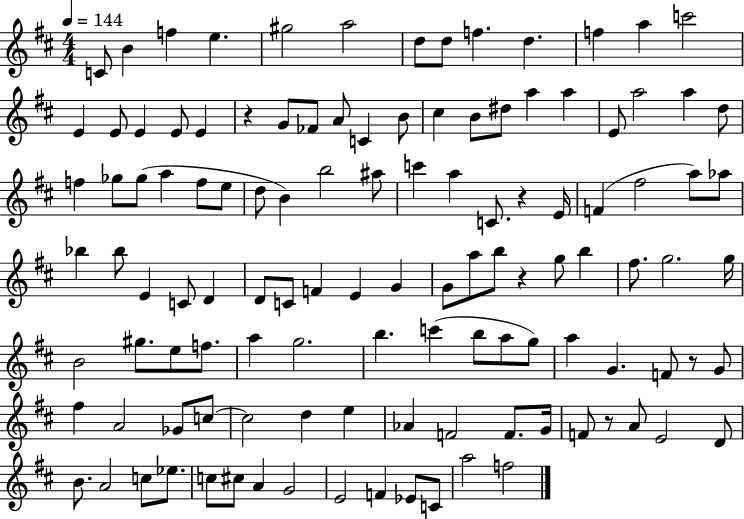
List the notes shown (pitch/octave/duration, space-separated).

C4/e B4/q F5/q E5/q. G#5/h A5/h D5/e D5/e F5/q. D5/q. F5/q A5/q C6/h E4/q E4/e E4/q E4/e E4/q R/q G4/e Fb4/e A4/e C4/q B4/e C#5/q B4/e D#5/e A5/q A5/q E4/e A5/h A5/q D5/e F5/q Gb5/e Gb5/e A5/q F5/e E5/e D5/e B4/q B5/h A#5/e C6/q A5/q C4/e. R/q E4/s F4/q F#5/h A5/e Ab5/e Bb5/q Bb5/e E4/q C4/e D4/q D4/e C4/e F4/q E4/q G4/q G4/e A5/e B5/e R/q G5/e B5/q F#5/e. G5/h. G5/s B4/h G#5/e. E5/e F5/e. A5/q G5/h. B5/q. C6/q B5/e A5/e G5/e A5/q G4/q. F4/e R/e G4/e F#5/q A4/h Gb4/e C5/e C5/h D5/q E5/q Ab4/q F4/h F4/e. G4/s F4/e R/e A4/e E4/h D4/e B4/e. A4/h C5/e Eb5/e. C5/e C#5/e A4/q G4/h E4/h F4/q Eb4/e C4/e A5/h F5/h